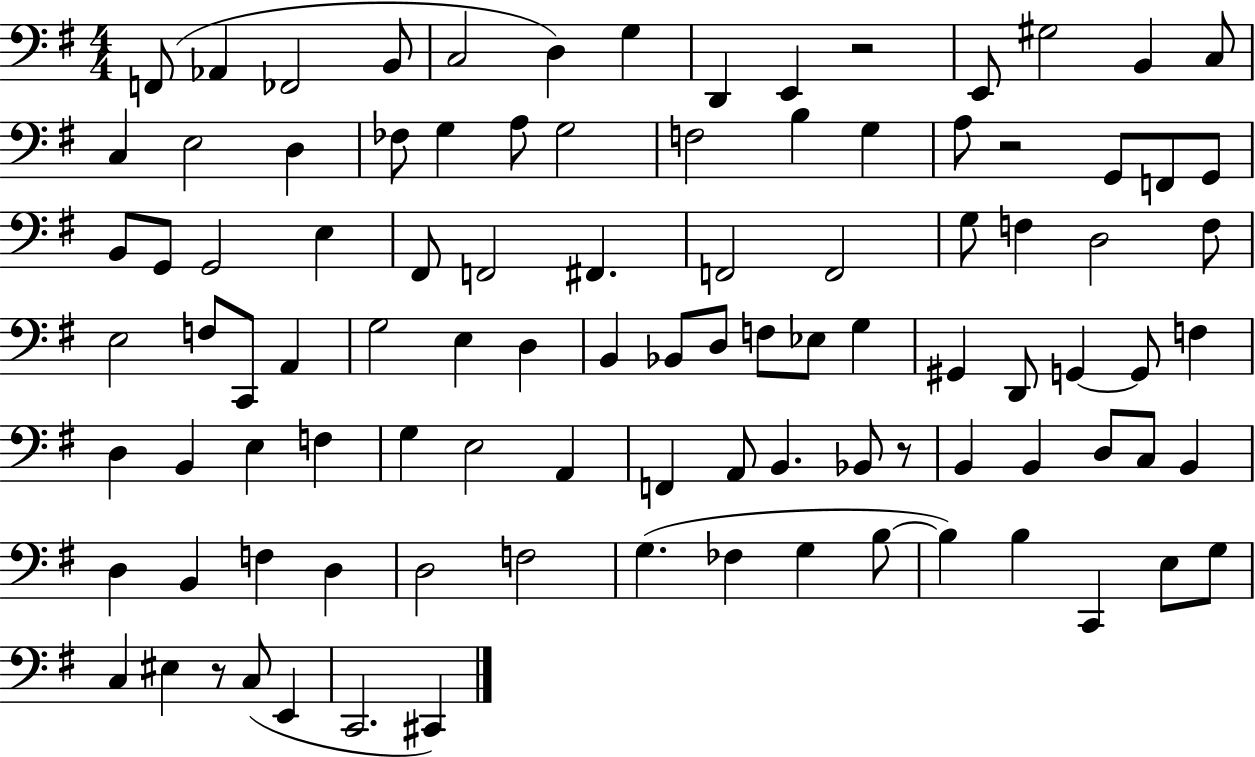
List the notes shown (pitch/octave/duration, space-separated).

F2/e Ab2/q Fb2/h B2/e C3/h D3/q G3/q D2/q E2/q R/h E2/e G#3/h B2/q C3/e C3/q E3/h D3/q Fb3/e G3/q A3/e G3/h F3/h B3/q G3/q A3/e R/h G2/e F2/e G2/e B2/e G2/e G2/h E3/q F#2/e F2/h F#2/q. F2/h F2/h G3/e F3/q D3/h F3/e E3/h F3/e C2/e A2/q G3/h E3/q D3/q B2/q Bb2/e D3/e F3/e Eb3/e G3/q G#2/q D2/e G2/q G2/e F3/q D3/q B2/q E3/q F3/q G3/q E3/h A2/q F2/q A2/e B2/q. Bb2/e R/e B2/q B2/q D3/e C3/e B2/q D3/q B2/q F3/q D3/q D3/h F3/h G3/q. Fb3/q G3/q B3/e B3/q B3/q C2/q E3/e G3/e C3/q E#3/q R/e C3/e E2/q C2/h. C#2/q